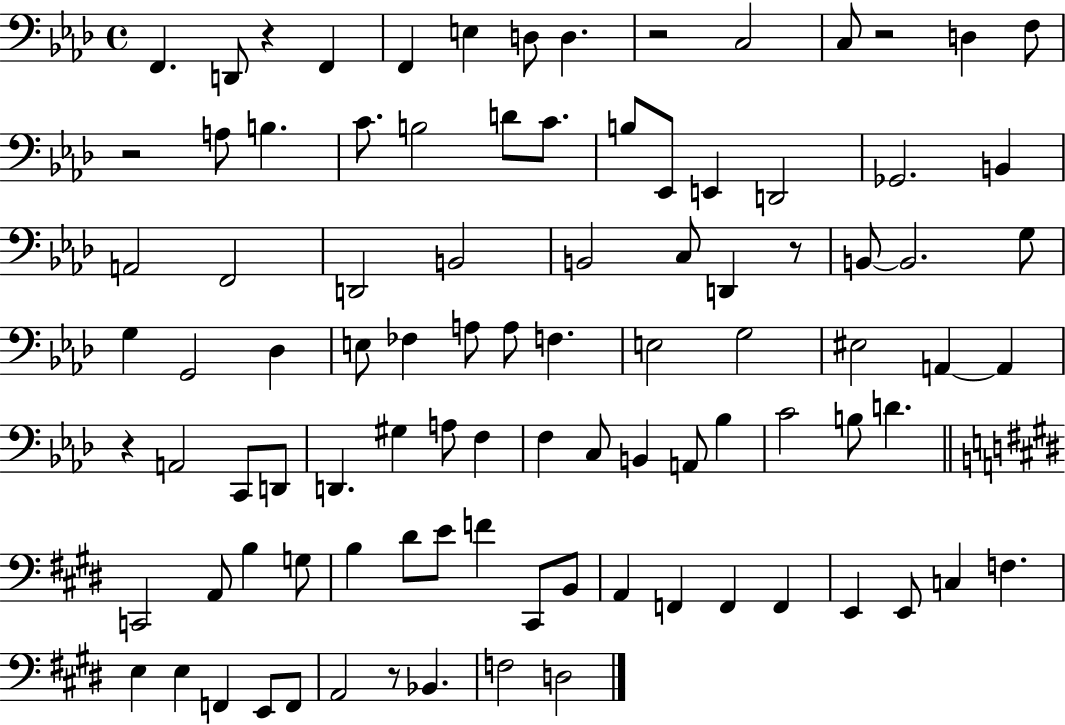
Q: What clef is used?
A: bass